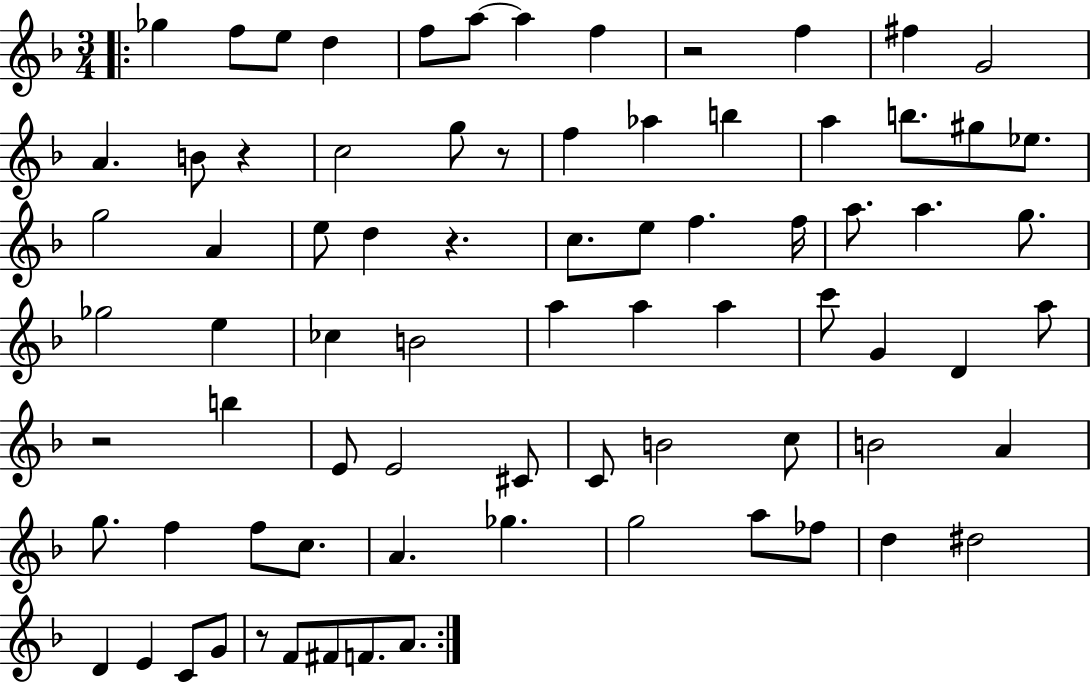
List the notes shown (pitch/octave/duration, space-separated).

Gb5/q F5/e E5/e D5/q F5/e A5/e A5/q F5/q R/h F5/q F#5/q G4/h A4/q. B4/e R/q C5/h G5/e R/e F5/q Ab5/q B5/q A5/q B5/e. G#5/e Eb5/e. G5/h A4/q E5/e D5/q R/q. C5/e. E5/e F5/q. F5/s A5/e. A5/q. G5/e. Gb5/h E5/q Cb5/q B4/h A5/q A5/q A5/q C6/e G4/q D4/q A5/e R/h B5/q E4/e E4/h C#4/e C4/e B4/h C5/e B4/h A4/q G5/e. F5/q F5/e C5/e. A4/q. Gb5/q. G5/h A5/e Fb5/e D5/q D#5/h D4/q E4/q C4/e G4/e R/e F4/e F#4/e F4/e. A4/e.